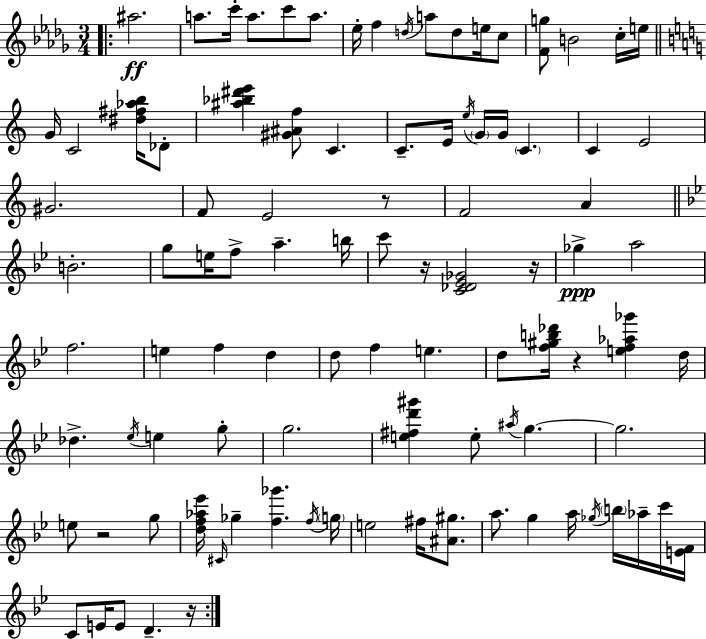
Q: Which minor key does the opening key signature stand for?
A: Bb minor